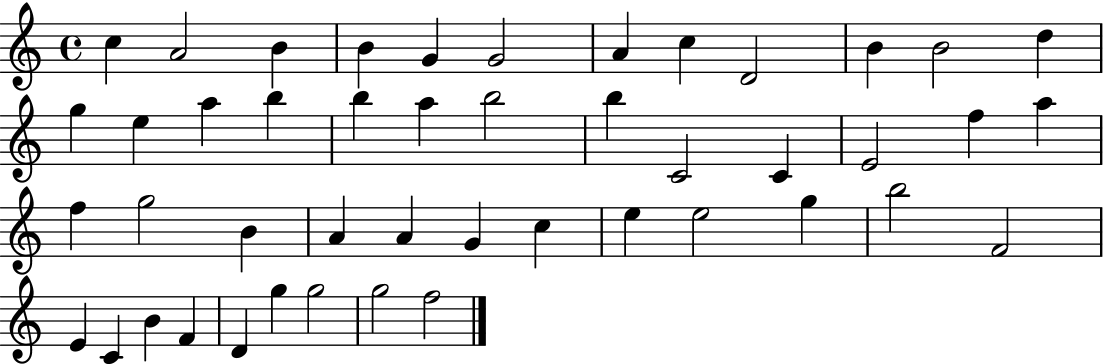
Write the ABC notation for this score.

X:1
T:
M:C
L:1/8
K:C
c2 A4 B2 | B2 G2 G4 | A2 c2 D4 | B2 B4 d2 |
g2 e2 a2 b2 | b2 a2 b4 | b2 C4 C2 | E4 f2 a2 |
f2 g4 B2 | A2 A2 G2 c2 | e2 e4 g2 | b4 F4 |
E2 C2 B2 F2 | D2 g2 g4 | g4 f4 |]